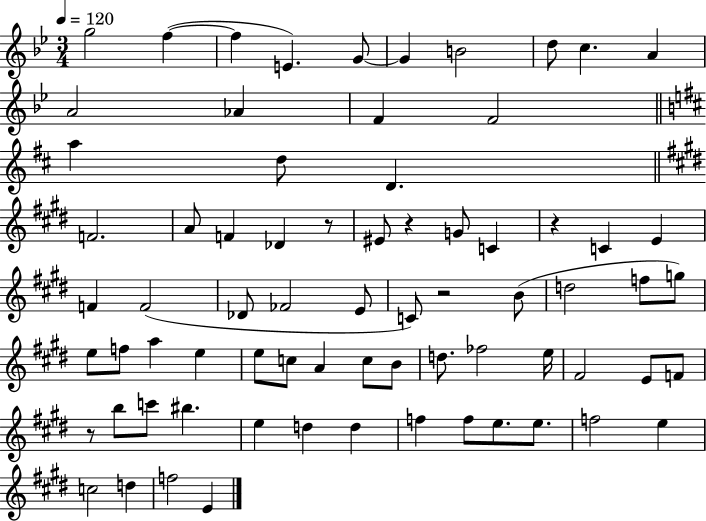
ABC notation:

X:1
T:
M:3/4
L:1/8
Q:1/4=120
K:Bb
g4 (f2- | f2 =E3) G- | G2 =B4 | d c3 A2 |
A4 _A2 | F2 F4 ||
K:D
a2 d D3 ||
K:E
=F6 | A =F2 _D2 z | ^E z2 =G =C2 | z2 =C2 E2 |
=F2 (=F4 | _D _F4 E | =C) z4 (B | =d4 =f =g) |
e =f a2 e2 | e =c A2 =c B | =d3/2 _f4 e/2 | F4 E =F |
z b =c' ^b3 | e2 =d2 =d2 | =f2 =f e3/2 e3/2 | =f4 e2 |
=c4 =d2 | =f4 E2 |]